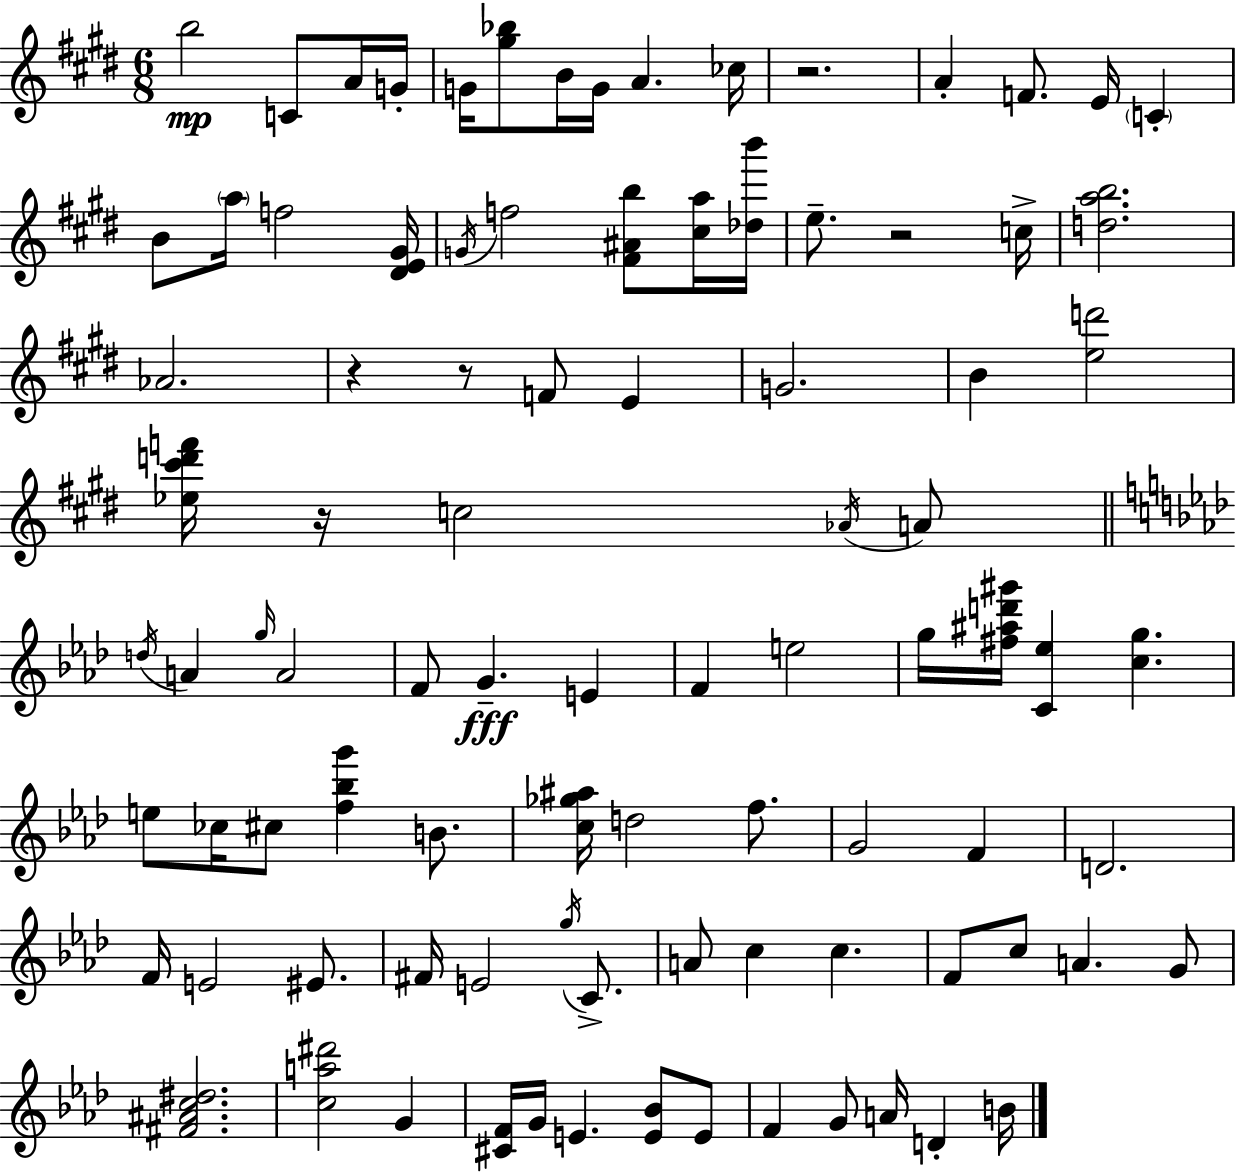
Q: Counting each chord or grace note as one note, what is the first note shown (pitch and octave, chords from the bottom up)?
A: B5